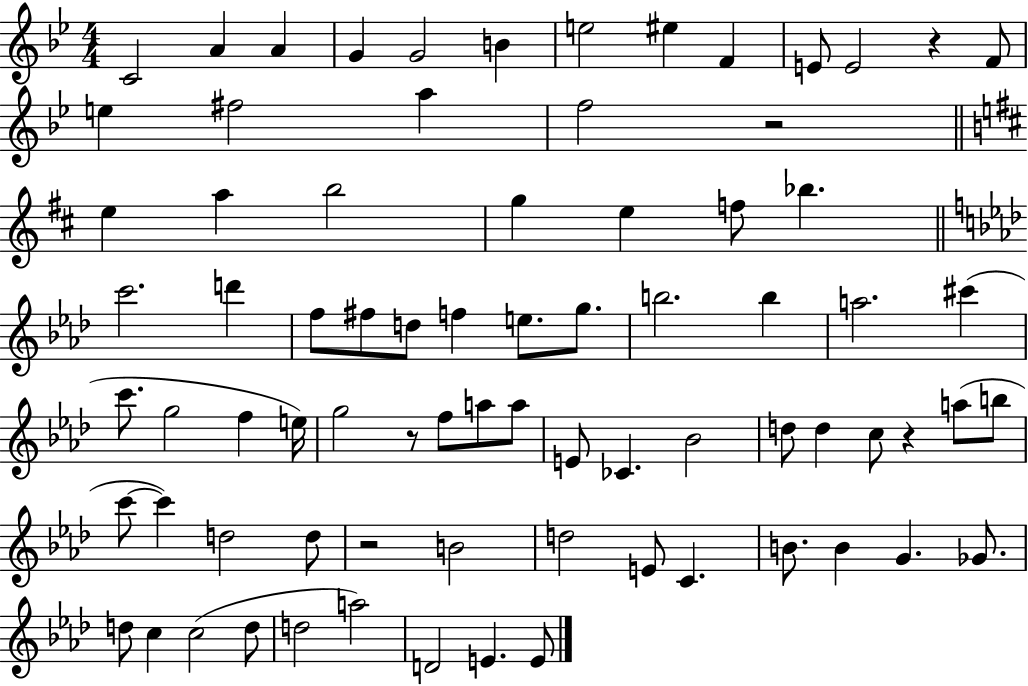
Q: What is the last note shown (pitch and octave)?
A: E4